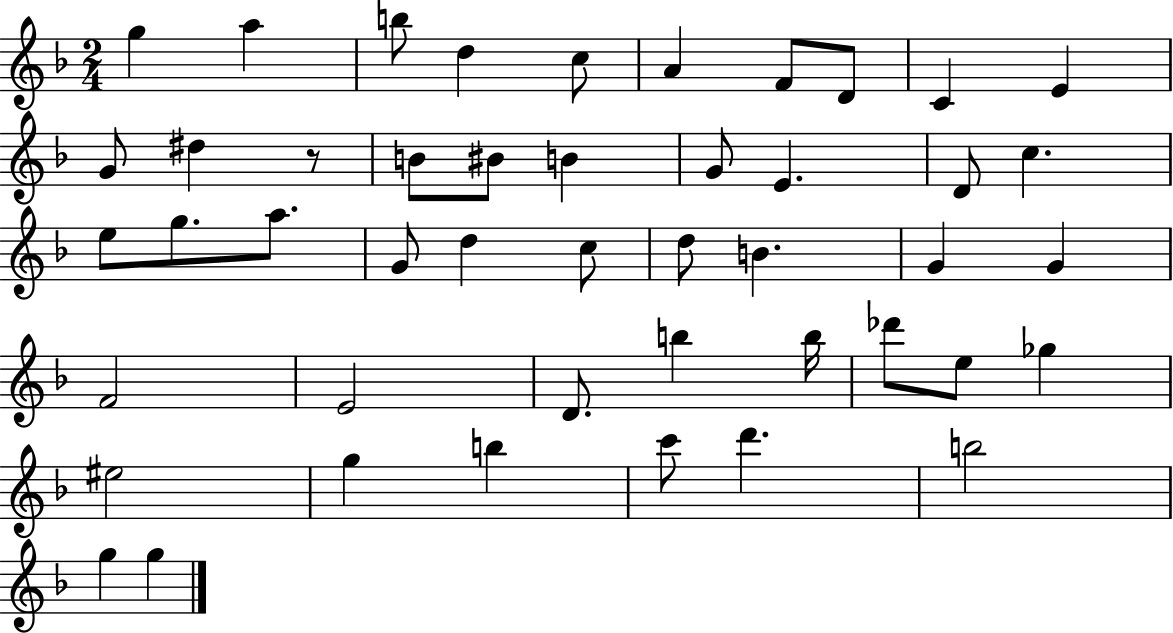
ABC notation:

X:1
T:
M:2/4
L:1/8
K:F
g2 a2 | =b d2 c | A2 F D | C2 E2 |
G ^d2 z | =B ^B =B2 | G E3 | D c3 |
e g3/2 a3/2 | G d2 c | d =B3 | G2 G2 |
F4 | E4 | D3/2 =b2 =b/2 | _d' e _g2 |
^e4 | g2 =b2 | c' d'3 | =b4 |
g2 g2 |]